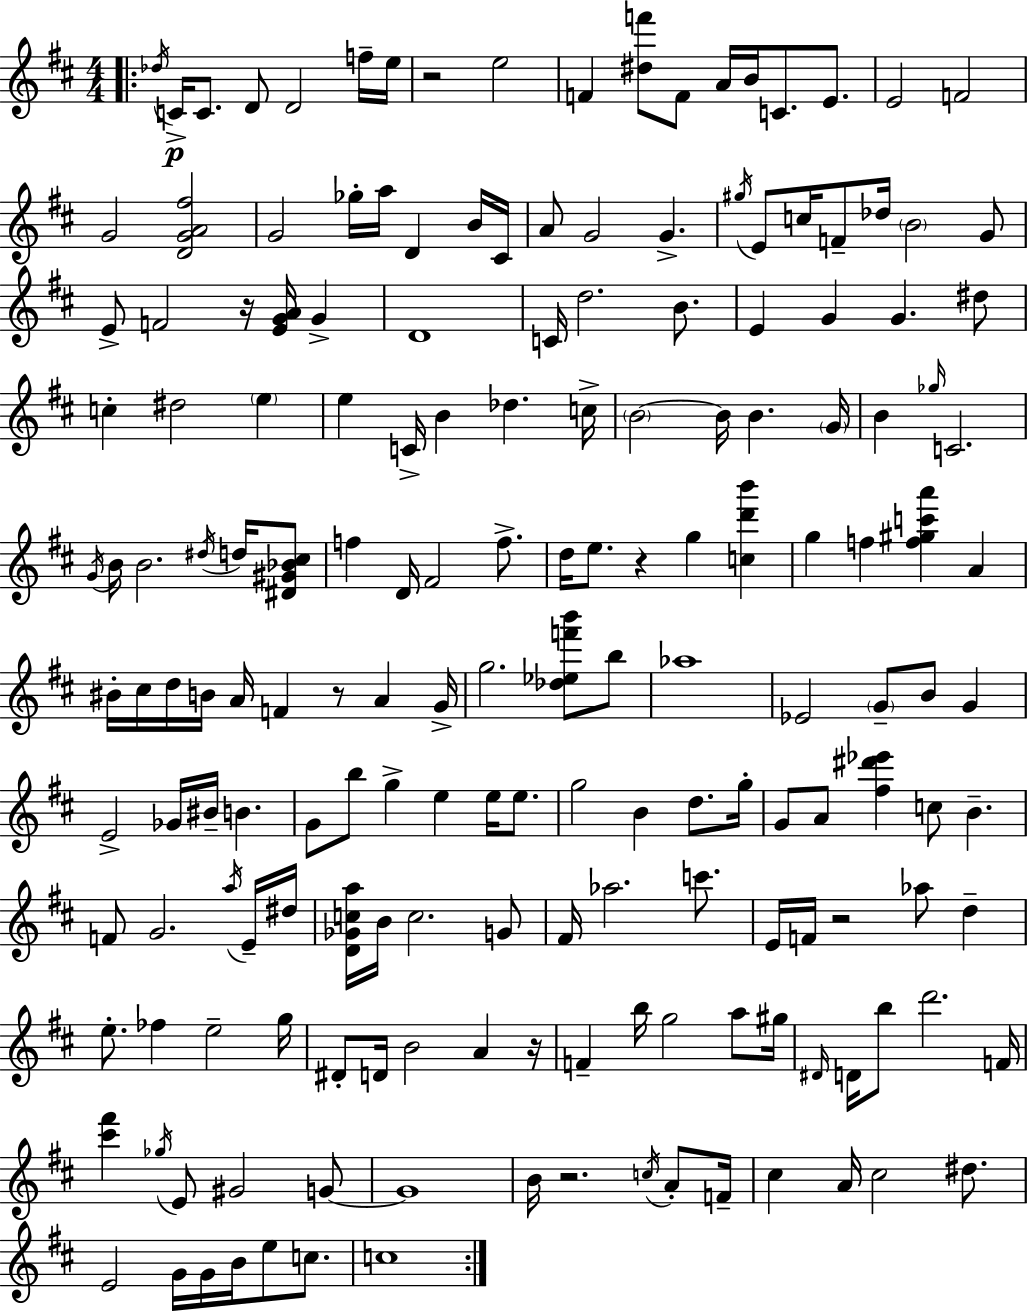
{Db5/s} C4/s C4/e. D4/e D4/h F5/s E5/s R/h E5/h F4/q [D#5,F6]/e F4/e A4/s B4/s C4/e. E4/e. E4/h F4/h G4/h [D4,G4,A4,F#5]/h G4/h Gb5/s A5/s D4/q B4/s C#4/s A4/e G4/h G4/q. {G#5/s} E4/e C5/s F4/e Db5/s B4/h G4/e E4/e F4/h R/s [E4,G4,A4]/s G4/q D4/w C4/s D5/h. B4/e. E4/q G4/q G4/q. D#5/e C5/q D#5/h E5/q E5/q C4/s B4/q Db5/q. C5/s B4/h B4/s B4/q. G4/s B4/q {Gb5/s} C4/h. {G4/s} B4/s B4/h. {D#5/s} D5/s [D#4,G#4,Bb4,C#5]/e F5/q D4/s F#4/h F5/e. D5/s E5/e. R/q G5/q [C5,D6,B6]/q G5/q F5/q [F5,G#5,C6,A6]/q A4/q B#4/s C#5/s D5/s B4/s A4/s F4/q R/e A4/q G4/s G5/h. [Db5,Eb5,F6,B6]/e B5/e Ab5/w Eb4/h G4/e B4/e G4/q E4/h Gb4/s B#4/s B4/q. G4/e B5/e G5/q E5/q E5/s E5/e. G5/h B4/q D5/e. G5/s G4/e A4/e [F#5,D#6,Eb6]/q C5/e B4/q. F4/e G4/h. {A5/s} E4/s D#5/s [D4,Gb4,C5,A5]/s B4/s C5/h. G4/e F#4/s Ab5/h. C6/e. E4/s F4/s R/h Ab5/e D5/q E5/e. Fb5/q E5/h G5/s D#4/e D4/s B4/h A4/q R/s F4/q B5/s G5/h A5/e G#5/s {D#4/s} D4/s B5/e D6/h. F4/s [C#6,F#6]/q {Gb5/s} E4/e G#4/h G4/e G4/w B4/s R/h. {C5/s} A4/e F4/s C#5/q A4/s C#5/h D#5/e. E4/h G4/s G4/s B4/s E5/e C5/e. C5/w